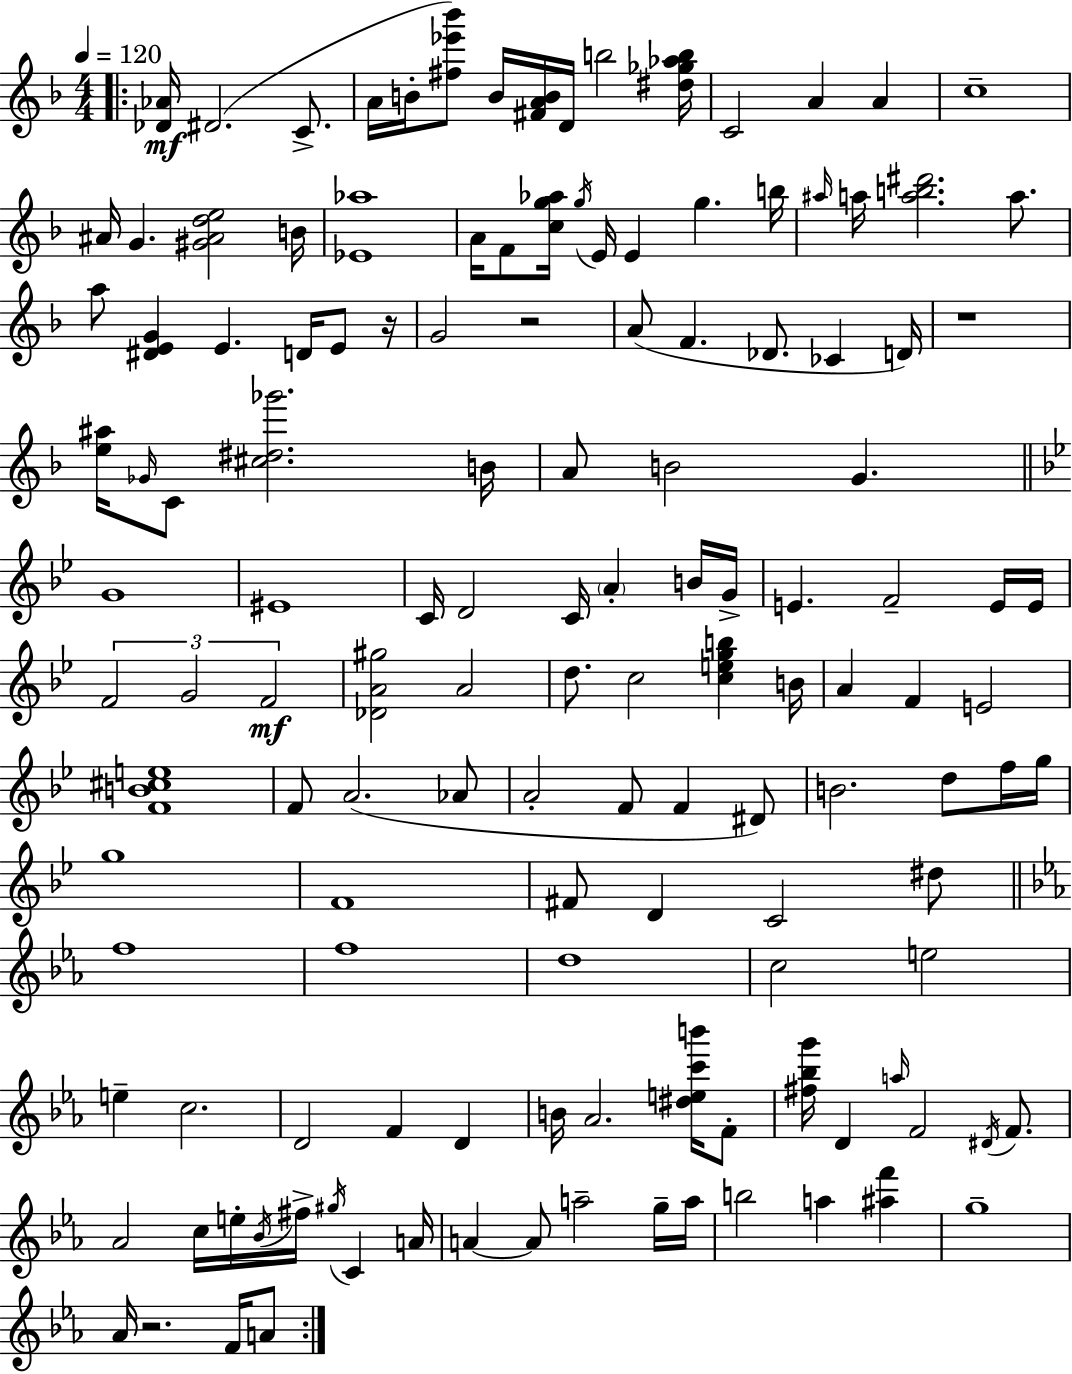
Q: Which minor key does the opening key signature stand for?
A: D minor